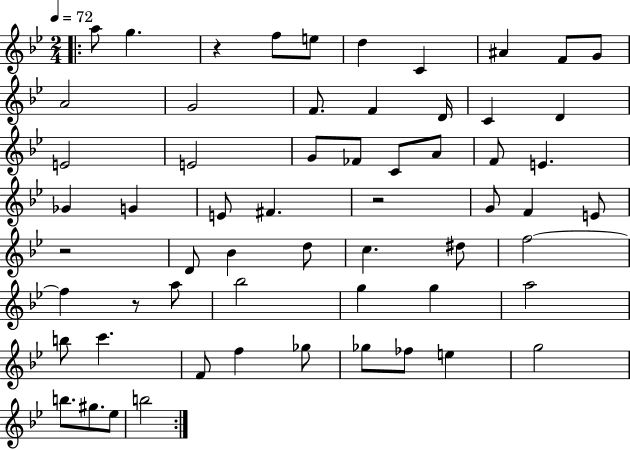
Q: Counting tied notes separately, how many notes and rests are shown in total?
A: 60